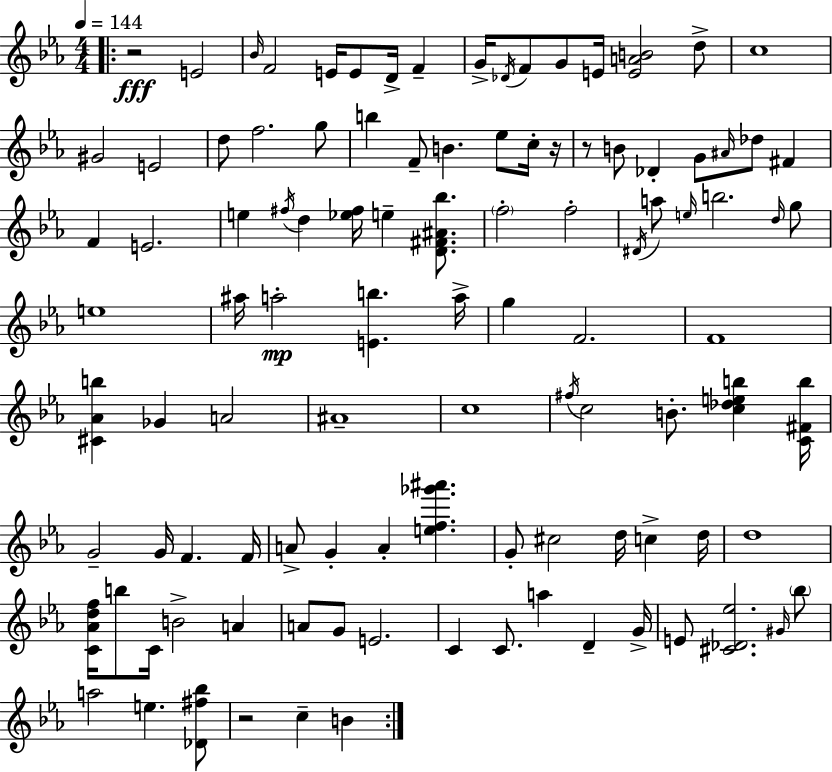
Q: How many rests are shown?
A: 4